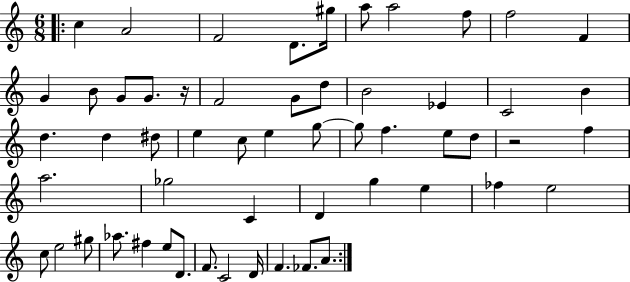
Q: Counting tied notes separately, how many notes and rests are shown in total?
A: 56